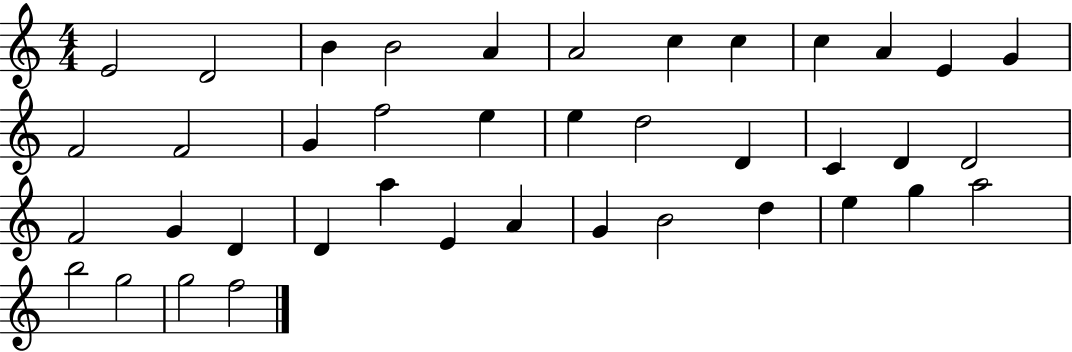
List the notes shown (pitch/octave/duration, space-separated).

E4/h D4/h B4/q B4/h A4/q A4/h C5/q C5/q C5/q A4/q E4/q G4/q F4/h F4/h G4/q F5/h E5/q E5/q D5/h D4/q C4/q D4/q D4/h F4/h G4/q D4/q D4/q A5/q E4/q A4/q G4/q B4/h D5/q E5/q G5/q A5/h B5/h G5/h G5/h F5/h